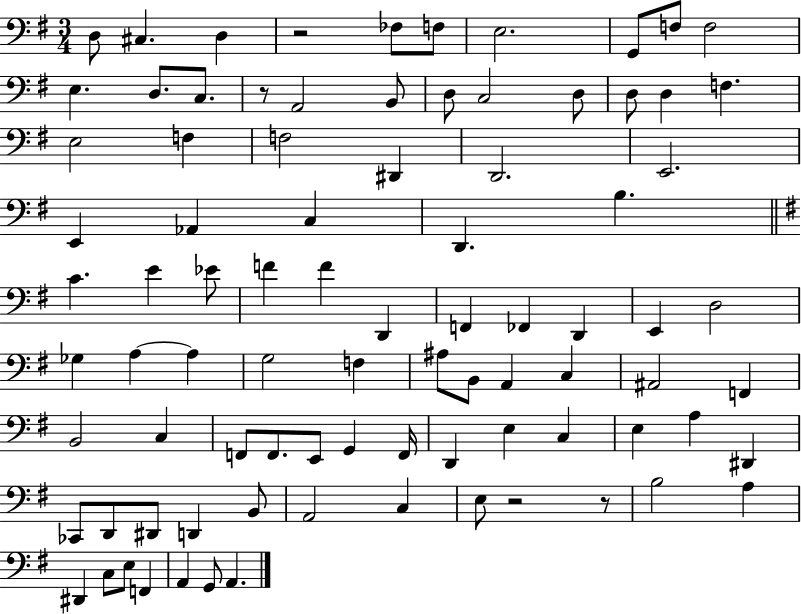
X:1
T:
M:3/4
L:1/8
K:G clef=bass
D, ^C,3 D,2 | z4 _F, =F, | E,6 | G,, =F, =F,4 |
E,3 D,3/2 C,3/2 | z A,,4 B,, | D, C,4 D, | D, D,2 =F,3 |
E,4 =F,2 | =F,4 ^D,,2 | D,,6 | E,,6 |
E,,2 _A,,2 C,2 | D,,3 B,3 ||
K:Em clef=bass
C3 E2 _E | =F2 =F2 D,,2 | =F,,2 _F,,2 D,,2 | E,,2 D,4 |
_G,2 A,2- A,2 | G,4 =F,2 | ^A, B,, =A,,2 C,2 | ^A,,4 =F,,2 |
B,,4 C,2 | =F,, =F,,3/2 E,, G,,2 =F,,/2 | D,,2 E,2 C,2 | E,2 A,2 ^D,,2 |
_C,, D,, ^D,, =D,,2 B,, | A,,4 C,2 | E, z4 z | B,4 A,2 |
^D,,2 C, E, =F,,2 | A,,2 G,, A,,3 |]